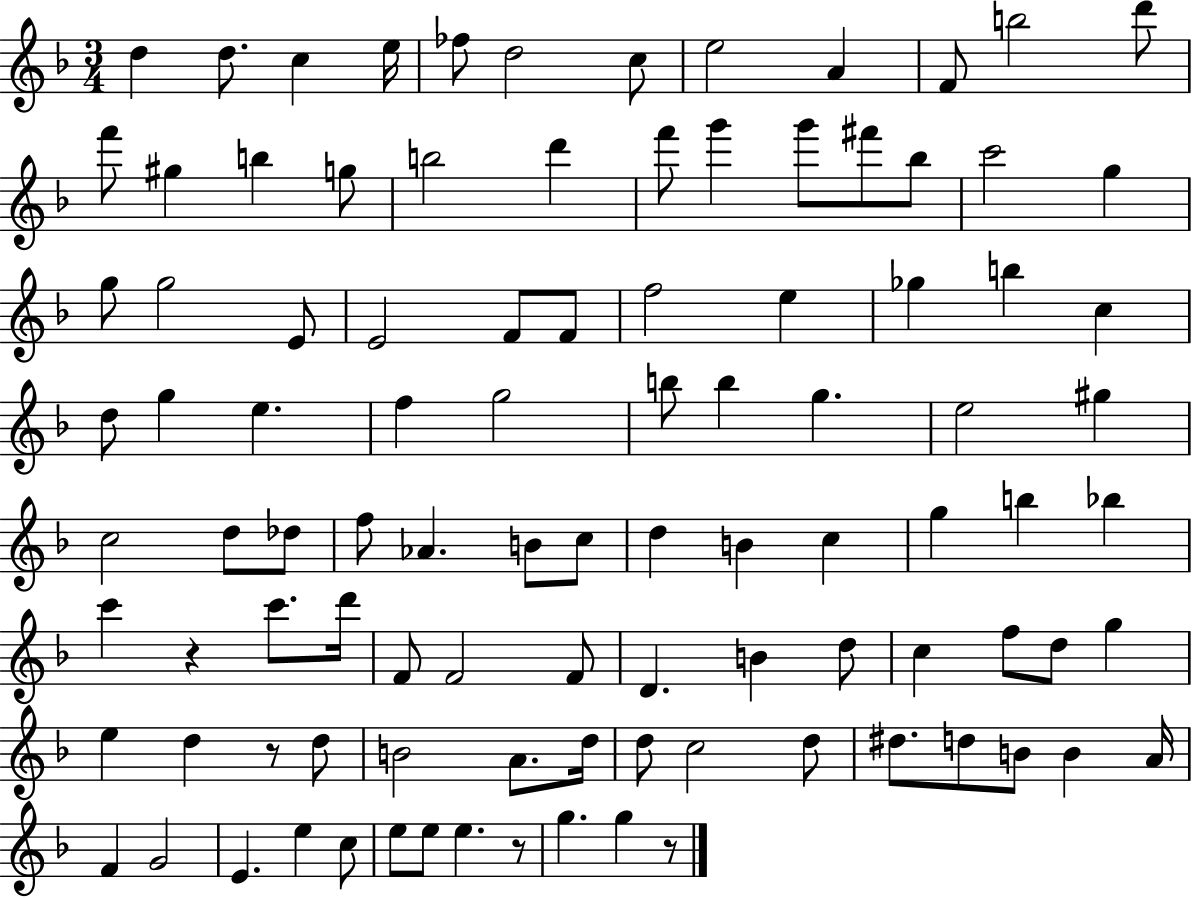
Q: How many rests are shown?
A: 4